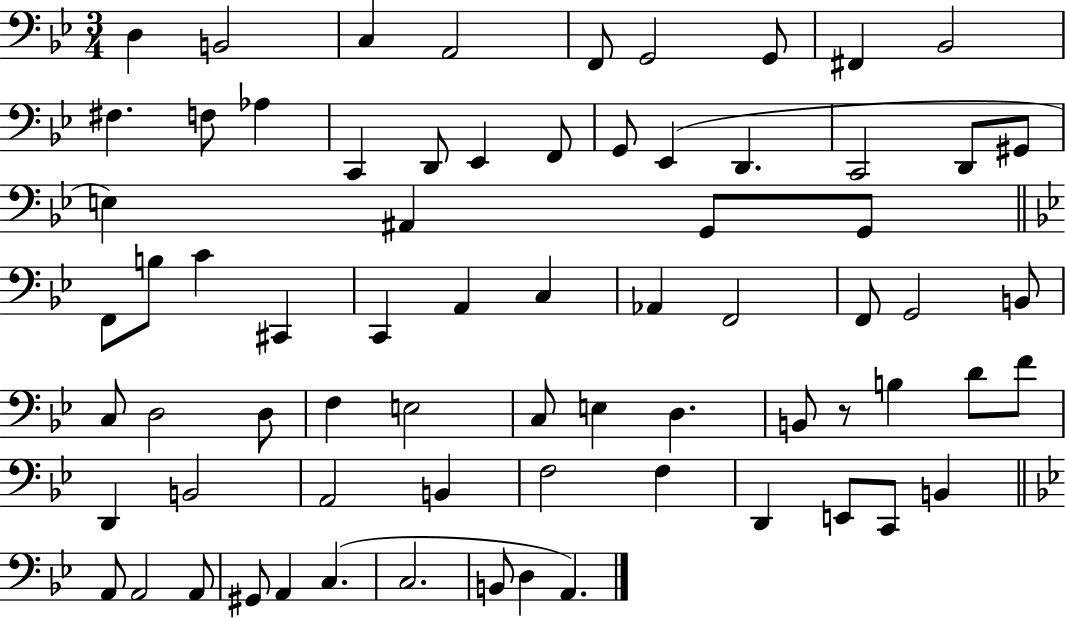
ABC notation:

X:1
T:
M:3/4
L:1/8
K:Bb clef=bass
D,2 =B,,4 | C,2 A,,4 | F,, G,,4 G,, | ^F,,2 B,,4 |
^F,3 =F, _A,2 | C,,2 D,, E,,2 F,, | G,, (E,,2 D,,3 | C,,4 D,, ^G,, |
=E,2) ^A,,2 G,, G,, ||
K:Gm clef=bass
F,, =B, C2 ^C,,2 | C,,2 A,,2 C,2 | _A,,2 F,,4 | F,, G,,4 =B,, |
C, D,4 D, | F,2 =E,4 | C, =E,2 D,3 | =B,, z =B,2 D F |
D,,2 =B,,4 | A,,4 =B,,2 | F,4 F,2 | D,,2 =E,, C,, =B,,2 ||
K:Gm clef=bass
A,, A,,4 A,, | ^G,, A,,2 (C,3 | C,6 | =B,, D,2 A,,3) |]